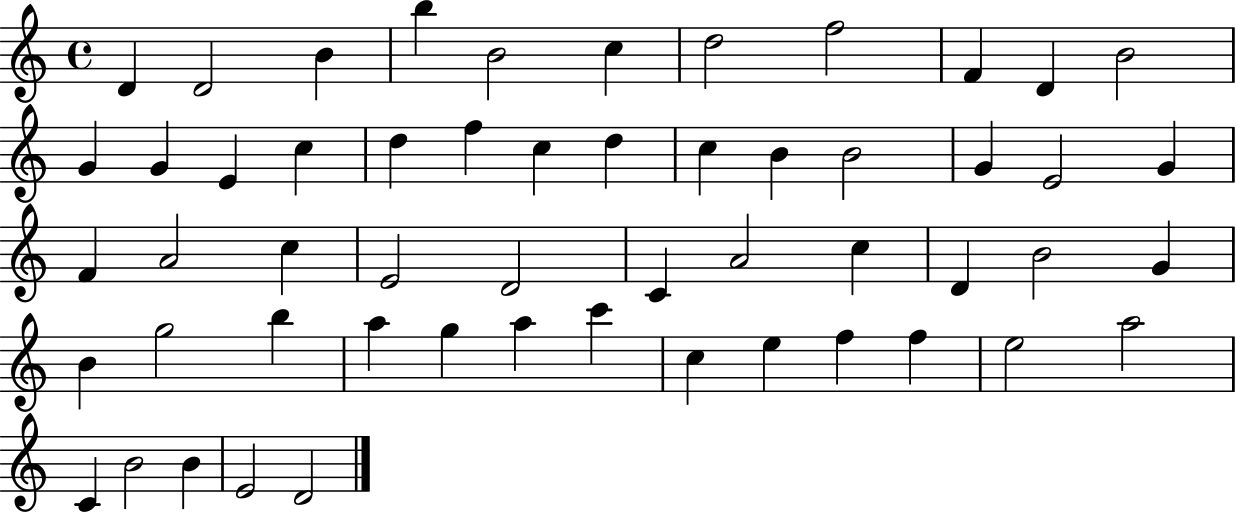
D4/q D4/h B4/q B5/q B4/h C5/q D5/h F5/h F4/q D4/q B4/h G4/q G4/q E4/q C5/q D5/q F5/q C5/q D5/q C5/q B4/q B4/h G4/q E4/h G4/q F4/q A4/h C5/q E4/h D4/h C4/q A4/h C5/q D4/q B4/h G4/q B4/q G5/h B5/q A5/q G5/q A5/q C6/q C5/q E5/q F5/q F5/q E5/h A5/h C4/q B4/h B4/q E4/h D4/h